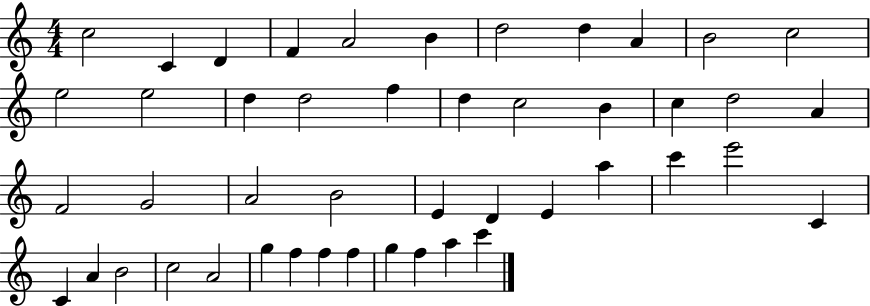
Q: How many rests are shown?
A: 0